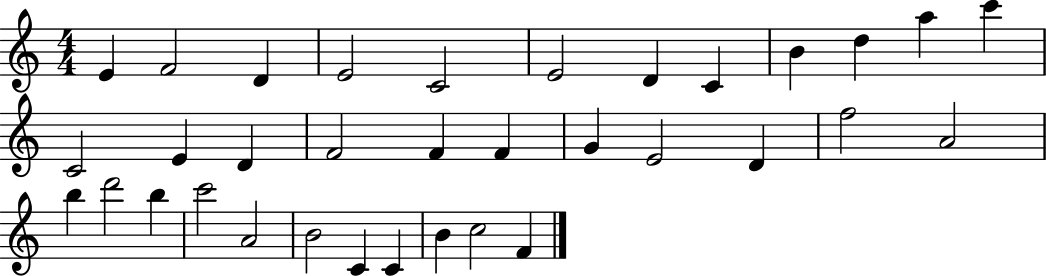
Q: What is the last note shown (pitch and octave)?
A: F4